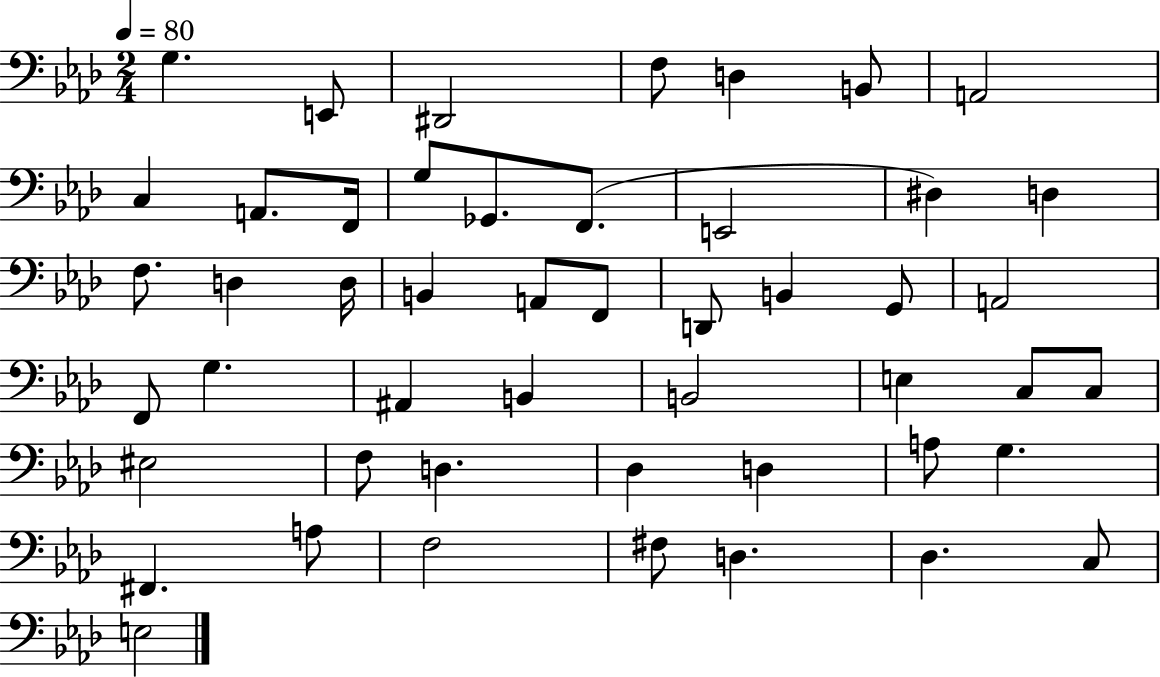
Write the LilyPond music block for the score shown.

{
  \clef bass
  \numericTimeSignature
  \time 2/4
  \key aes \major
  \tempo 4 = 80
  g4. e,8 | dis,2 | f8 d4 b,8 | a,2 | \break c4 a,8. f,16 | g8 ges,8. f,8.( | e,2 | dis4) d4 | \break f8. d4 d16 | b,4 a,8 f,8 | d,8 b,4 g,8 | a,2 | \break f,8 g4. | ais,4 b,4 | b,2 | e4 c8 c8 | \break eis2 | f8 d4. | des4 d4 | a8 g4. | \break fis,4. a8 | f2 | fis8 d4. | des4. c8 | \break e2 | \bar "|."
}